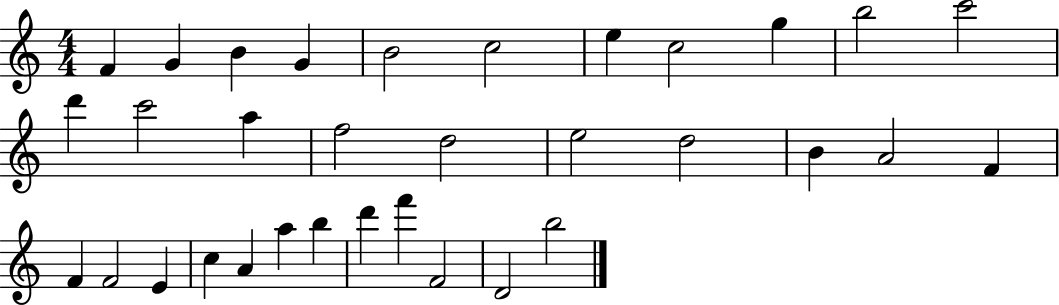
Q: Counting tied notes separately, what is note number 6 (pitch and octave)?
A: C5